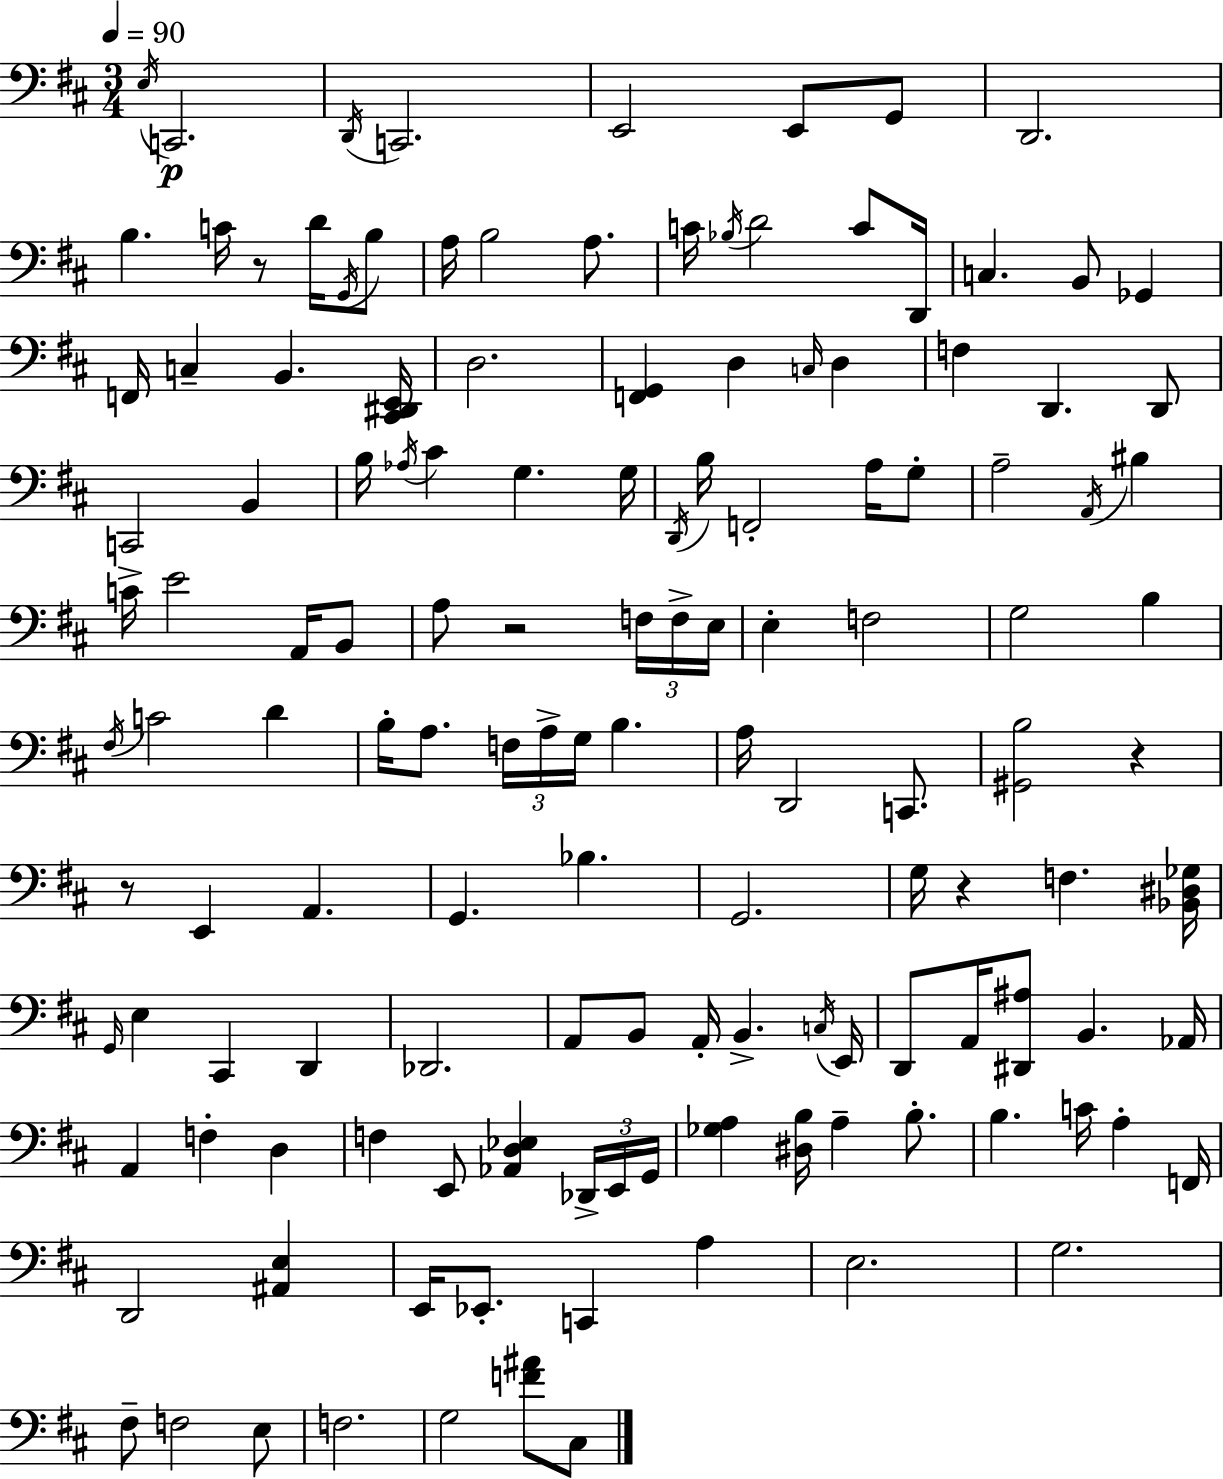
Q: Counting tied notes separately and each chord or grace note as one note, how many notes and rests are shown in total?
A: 137